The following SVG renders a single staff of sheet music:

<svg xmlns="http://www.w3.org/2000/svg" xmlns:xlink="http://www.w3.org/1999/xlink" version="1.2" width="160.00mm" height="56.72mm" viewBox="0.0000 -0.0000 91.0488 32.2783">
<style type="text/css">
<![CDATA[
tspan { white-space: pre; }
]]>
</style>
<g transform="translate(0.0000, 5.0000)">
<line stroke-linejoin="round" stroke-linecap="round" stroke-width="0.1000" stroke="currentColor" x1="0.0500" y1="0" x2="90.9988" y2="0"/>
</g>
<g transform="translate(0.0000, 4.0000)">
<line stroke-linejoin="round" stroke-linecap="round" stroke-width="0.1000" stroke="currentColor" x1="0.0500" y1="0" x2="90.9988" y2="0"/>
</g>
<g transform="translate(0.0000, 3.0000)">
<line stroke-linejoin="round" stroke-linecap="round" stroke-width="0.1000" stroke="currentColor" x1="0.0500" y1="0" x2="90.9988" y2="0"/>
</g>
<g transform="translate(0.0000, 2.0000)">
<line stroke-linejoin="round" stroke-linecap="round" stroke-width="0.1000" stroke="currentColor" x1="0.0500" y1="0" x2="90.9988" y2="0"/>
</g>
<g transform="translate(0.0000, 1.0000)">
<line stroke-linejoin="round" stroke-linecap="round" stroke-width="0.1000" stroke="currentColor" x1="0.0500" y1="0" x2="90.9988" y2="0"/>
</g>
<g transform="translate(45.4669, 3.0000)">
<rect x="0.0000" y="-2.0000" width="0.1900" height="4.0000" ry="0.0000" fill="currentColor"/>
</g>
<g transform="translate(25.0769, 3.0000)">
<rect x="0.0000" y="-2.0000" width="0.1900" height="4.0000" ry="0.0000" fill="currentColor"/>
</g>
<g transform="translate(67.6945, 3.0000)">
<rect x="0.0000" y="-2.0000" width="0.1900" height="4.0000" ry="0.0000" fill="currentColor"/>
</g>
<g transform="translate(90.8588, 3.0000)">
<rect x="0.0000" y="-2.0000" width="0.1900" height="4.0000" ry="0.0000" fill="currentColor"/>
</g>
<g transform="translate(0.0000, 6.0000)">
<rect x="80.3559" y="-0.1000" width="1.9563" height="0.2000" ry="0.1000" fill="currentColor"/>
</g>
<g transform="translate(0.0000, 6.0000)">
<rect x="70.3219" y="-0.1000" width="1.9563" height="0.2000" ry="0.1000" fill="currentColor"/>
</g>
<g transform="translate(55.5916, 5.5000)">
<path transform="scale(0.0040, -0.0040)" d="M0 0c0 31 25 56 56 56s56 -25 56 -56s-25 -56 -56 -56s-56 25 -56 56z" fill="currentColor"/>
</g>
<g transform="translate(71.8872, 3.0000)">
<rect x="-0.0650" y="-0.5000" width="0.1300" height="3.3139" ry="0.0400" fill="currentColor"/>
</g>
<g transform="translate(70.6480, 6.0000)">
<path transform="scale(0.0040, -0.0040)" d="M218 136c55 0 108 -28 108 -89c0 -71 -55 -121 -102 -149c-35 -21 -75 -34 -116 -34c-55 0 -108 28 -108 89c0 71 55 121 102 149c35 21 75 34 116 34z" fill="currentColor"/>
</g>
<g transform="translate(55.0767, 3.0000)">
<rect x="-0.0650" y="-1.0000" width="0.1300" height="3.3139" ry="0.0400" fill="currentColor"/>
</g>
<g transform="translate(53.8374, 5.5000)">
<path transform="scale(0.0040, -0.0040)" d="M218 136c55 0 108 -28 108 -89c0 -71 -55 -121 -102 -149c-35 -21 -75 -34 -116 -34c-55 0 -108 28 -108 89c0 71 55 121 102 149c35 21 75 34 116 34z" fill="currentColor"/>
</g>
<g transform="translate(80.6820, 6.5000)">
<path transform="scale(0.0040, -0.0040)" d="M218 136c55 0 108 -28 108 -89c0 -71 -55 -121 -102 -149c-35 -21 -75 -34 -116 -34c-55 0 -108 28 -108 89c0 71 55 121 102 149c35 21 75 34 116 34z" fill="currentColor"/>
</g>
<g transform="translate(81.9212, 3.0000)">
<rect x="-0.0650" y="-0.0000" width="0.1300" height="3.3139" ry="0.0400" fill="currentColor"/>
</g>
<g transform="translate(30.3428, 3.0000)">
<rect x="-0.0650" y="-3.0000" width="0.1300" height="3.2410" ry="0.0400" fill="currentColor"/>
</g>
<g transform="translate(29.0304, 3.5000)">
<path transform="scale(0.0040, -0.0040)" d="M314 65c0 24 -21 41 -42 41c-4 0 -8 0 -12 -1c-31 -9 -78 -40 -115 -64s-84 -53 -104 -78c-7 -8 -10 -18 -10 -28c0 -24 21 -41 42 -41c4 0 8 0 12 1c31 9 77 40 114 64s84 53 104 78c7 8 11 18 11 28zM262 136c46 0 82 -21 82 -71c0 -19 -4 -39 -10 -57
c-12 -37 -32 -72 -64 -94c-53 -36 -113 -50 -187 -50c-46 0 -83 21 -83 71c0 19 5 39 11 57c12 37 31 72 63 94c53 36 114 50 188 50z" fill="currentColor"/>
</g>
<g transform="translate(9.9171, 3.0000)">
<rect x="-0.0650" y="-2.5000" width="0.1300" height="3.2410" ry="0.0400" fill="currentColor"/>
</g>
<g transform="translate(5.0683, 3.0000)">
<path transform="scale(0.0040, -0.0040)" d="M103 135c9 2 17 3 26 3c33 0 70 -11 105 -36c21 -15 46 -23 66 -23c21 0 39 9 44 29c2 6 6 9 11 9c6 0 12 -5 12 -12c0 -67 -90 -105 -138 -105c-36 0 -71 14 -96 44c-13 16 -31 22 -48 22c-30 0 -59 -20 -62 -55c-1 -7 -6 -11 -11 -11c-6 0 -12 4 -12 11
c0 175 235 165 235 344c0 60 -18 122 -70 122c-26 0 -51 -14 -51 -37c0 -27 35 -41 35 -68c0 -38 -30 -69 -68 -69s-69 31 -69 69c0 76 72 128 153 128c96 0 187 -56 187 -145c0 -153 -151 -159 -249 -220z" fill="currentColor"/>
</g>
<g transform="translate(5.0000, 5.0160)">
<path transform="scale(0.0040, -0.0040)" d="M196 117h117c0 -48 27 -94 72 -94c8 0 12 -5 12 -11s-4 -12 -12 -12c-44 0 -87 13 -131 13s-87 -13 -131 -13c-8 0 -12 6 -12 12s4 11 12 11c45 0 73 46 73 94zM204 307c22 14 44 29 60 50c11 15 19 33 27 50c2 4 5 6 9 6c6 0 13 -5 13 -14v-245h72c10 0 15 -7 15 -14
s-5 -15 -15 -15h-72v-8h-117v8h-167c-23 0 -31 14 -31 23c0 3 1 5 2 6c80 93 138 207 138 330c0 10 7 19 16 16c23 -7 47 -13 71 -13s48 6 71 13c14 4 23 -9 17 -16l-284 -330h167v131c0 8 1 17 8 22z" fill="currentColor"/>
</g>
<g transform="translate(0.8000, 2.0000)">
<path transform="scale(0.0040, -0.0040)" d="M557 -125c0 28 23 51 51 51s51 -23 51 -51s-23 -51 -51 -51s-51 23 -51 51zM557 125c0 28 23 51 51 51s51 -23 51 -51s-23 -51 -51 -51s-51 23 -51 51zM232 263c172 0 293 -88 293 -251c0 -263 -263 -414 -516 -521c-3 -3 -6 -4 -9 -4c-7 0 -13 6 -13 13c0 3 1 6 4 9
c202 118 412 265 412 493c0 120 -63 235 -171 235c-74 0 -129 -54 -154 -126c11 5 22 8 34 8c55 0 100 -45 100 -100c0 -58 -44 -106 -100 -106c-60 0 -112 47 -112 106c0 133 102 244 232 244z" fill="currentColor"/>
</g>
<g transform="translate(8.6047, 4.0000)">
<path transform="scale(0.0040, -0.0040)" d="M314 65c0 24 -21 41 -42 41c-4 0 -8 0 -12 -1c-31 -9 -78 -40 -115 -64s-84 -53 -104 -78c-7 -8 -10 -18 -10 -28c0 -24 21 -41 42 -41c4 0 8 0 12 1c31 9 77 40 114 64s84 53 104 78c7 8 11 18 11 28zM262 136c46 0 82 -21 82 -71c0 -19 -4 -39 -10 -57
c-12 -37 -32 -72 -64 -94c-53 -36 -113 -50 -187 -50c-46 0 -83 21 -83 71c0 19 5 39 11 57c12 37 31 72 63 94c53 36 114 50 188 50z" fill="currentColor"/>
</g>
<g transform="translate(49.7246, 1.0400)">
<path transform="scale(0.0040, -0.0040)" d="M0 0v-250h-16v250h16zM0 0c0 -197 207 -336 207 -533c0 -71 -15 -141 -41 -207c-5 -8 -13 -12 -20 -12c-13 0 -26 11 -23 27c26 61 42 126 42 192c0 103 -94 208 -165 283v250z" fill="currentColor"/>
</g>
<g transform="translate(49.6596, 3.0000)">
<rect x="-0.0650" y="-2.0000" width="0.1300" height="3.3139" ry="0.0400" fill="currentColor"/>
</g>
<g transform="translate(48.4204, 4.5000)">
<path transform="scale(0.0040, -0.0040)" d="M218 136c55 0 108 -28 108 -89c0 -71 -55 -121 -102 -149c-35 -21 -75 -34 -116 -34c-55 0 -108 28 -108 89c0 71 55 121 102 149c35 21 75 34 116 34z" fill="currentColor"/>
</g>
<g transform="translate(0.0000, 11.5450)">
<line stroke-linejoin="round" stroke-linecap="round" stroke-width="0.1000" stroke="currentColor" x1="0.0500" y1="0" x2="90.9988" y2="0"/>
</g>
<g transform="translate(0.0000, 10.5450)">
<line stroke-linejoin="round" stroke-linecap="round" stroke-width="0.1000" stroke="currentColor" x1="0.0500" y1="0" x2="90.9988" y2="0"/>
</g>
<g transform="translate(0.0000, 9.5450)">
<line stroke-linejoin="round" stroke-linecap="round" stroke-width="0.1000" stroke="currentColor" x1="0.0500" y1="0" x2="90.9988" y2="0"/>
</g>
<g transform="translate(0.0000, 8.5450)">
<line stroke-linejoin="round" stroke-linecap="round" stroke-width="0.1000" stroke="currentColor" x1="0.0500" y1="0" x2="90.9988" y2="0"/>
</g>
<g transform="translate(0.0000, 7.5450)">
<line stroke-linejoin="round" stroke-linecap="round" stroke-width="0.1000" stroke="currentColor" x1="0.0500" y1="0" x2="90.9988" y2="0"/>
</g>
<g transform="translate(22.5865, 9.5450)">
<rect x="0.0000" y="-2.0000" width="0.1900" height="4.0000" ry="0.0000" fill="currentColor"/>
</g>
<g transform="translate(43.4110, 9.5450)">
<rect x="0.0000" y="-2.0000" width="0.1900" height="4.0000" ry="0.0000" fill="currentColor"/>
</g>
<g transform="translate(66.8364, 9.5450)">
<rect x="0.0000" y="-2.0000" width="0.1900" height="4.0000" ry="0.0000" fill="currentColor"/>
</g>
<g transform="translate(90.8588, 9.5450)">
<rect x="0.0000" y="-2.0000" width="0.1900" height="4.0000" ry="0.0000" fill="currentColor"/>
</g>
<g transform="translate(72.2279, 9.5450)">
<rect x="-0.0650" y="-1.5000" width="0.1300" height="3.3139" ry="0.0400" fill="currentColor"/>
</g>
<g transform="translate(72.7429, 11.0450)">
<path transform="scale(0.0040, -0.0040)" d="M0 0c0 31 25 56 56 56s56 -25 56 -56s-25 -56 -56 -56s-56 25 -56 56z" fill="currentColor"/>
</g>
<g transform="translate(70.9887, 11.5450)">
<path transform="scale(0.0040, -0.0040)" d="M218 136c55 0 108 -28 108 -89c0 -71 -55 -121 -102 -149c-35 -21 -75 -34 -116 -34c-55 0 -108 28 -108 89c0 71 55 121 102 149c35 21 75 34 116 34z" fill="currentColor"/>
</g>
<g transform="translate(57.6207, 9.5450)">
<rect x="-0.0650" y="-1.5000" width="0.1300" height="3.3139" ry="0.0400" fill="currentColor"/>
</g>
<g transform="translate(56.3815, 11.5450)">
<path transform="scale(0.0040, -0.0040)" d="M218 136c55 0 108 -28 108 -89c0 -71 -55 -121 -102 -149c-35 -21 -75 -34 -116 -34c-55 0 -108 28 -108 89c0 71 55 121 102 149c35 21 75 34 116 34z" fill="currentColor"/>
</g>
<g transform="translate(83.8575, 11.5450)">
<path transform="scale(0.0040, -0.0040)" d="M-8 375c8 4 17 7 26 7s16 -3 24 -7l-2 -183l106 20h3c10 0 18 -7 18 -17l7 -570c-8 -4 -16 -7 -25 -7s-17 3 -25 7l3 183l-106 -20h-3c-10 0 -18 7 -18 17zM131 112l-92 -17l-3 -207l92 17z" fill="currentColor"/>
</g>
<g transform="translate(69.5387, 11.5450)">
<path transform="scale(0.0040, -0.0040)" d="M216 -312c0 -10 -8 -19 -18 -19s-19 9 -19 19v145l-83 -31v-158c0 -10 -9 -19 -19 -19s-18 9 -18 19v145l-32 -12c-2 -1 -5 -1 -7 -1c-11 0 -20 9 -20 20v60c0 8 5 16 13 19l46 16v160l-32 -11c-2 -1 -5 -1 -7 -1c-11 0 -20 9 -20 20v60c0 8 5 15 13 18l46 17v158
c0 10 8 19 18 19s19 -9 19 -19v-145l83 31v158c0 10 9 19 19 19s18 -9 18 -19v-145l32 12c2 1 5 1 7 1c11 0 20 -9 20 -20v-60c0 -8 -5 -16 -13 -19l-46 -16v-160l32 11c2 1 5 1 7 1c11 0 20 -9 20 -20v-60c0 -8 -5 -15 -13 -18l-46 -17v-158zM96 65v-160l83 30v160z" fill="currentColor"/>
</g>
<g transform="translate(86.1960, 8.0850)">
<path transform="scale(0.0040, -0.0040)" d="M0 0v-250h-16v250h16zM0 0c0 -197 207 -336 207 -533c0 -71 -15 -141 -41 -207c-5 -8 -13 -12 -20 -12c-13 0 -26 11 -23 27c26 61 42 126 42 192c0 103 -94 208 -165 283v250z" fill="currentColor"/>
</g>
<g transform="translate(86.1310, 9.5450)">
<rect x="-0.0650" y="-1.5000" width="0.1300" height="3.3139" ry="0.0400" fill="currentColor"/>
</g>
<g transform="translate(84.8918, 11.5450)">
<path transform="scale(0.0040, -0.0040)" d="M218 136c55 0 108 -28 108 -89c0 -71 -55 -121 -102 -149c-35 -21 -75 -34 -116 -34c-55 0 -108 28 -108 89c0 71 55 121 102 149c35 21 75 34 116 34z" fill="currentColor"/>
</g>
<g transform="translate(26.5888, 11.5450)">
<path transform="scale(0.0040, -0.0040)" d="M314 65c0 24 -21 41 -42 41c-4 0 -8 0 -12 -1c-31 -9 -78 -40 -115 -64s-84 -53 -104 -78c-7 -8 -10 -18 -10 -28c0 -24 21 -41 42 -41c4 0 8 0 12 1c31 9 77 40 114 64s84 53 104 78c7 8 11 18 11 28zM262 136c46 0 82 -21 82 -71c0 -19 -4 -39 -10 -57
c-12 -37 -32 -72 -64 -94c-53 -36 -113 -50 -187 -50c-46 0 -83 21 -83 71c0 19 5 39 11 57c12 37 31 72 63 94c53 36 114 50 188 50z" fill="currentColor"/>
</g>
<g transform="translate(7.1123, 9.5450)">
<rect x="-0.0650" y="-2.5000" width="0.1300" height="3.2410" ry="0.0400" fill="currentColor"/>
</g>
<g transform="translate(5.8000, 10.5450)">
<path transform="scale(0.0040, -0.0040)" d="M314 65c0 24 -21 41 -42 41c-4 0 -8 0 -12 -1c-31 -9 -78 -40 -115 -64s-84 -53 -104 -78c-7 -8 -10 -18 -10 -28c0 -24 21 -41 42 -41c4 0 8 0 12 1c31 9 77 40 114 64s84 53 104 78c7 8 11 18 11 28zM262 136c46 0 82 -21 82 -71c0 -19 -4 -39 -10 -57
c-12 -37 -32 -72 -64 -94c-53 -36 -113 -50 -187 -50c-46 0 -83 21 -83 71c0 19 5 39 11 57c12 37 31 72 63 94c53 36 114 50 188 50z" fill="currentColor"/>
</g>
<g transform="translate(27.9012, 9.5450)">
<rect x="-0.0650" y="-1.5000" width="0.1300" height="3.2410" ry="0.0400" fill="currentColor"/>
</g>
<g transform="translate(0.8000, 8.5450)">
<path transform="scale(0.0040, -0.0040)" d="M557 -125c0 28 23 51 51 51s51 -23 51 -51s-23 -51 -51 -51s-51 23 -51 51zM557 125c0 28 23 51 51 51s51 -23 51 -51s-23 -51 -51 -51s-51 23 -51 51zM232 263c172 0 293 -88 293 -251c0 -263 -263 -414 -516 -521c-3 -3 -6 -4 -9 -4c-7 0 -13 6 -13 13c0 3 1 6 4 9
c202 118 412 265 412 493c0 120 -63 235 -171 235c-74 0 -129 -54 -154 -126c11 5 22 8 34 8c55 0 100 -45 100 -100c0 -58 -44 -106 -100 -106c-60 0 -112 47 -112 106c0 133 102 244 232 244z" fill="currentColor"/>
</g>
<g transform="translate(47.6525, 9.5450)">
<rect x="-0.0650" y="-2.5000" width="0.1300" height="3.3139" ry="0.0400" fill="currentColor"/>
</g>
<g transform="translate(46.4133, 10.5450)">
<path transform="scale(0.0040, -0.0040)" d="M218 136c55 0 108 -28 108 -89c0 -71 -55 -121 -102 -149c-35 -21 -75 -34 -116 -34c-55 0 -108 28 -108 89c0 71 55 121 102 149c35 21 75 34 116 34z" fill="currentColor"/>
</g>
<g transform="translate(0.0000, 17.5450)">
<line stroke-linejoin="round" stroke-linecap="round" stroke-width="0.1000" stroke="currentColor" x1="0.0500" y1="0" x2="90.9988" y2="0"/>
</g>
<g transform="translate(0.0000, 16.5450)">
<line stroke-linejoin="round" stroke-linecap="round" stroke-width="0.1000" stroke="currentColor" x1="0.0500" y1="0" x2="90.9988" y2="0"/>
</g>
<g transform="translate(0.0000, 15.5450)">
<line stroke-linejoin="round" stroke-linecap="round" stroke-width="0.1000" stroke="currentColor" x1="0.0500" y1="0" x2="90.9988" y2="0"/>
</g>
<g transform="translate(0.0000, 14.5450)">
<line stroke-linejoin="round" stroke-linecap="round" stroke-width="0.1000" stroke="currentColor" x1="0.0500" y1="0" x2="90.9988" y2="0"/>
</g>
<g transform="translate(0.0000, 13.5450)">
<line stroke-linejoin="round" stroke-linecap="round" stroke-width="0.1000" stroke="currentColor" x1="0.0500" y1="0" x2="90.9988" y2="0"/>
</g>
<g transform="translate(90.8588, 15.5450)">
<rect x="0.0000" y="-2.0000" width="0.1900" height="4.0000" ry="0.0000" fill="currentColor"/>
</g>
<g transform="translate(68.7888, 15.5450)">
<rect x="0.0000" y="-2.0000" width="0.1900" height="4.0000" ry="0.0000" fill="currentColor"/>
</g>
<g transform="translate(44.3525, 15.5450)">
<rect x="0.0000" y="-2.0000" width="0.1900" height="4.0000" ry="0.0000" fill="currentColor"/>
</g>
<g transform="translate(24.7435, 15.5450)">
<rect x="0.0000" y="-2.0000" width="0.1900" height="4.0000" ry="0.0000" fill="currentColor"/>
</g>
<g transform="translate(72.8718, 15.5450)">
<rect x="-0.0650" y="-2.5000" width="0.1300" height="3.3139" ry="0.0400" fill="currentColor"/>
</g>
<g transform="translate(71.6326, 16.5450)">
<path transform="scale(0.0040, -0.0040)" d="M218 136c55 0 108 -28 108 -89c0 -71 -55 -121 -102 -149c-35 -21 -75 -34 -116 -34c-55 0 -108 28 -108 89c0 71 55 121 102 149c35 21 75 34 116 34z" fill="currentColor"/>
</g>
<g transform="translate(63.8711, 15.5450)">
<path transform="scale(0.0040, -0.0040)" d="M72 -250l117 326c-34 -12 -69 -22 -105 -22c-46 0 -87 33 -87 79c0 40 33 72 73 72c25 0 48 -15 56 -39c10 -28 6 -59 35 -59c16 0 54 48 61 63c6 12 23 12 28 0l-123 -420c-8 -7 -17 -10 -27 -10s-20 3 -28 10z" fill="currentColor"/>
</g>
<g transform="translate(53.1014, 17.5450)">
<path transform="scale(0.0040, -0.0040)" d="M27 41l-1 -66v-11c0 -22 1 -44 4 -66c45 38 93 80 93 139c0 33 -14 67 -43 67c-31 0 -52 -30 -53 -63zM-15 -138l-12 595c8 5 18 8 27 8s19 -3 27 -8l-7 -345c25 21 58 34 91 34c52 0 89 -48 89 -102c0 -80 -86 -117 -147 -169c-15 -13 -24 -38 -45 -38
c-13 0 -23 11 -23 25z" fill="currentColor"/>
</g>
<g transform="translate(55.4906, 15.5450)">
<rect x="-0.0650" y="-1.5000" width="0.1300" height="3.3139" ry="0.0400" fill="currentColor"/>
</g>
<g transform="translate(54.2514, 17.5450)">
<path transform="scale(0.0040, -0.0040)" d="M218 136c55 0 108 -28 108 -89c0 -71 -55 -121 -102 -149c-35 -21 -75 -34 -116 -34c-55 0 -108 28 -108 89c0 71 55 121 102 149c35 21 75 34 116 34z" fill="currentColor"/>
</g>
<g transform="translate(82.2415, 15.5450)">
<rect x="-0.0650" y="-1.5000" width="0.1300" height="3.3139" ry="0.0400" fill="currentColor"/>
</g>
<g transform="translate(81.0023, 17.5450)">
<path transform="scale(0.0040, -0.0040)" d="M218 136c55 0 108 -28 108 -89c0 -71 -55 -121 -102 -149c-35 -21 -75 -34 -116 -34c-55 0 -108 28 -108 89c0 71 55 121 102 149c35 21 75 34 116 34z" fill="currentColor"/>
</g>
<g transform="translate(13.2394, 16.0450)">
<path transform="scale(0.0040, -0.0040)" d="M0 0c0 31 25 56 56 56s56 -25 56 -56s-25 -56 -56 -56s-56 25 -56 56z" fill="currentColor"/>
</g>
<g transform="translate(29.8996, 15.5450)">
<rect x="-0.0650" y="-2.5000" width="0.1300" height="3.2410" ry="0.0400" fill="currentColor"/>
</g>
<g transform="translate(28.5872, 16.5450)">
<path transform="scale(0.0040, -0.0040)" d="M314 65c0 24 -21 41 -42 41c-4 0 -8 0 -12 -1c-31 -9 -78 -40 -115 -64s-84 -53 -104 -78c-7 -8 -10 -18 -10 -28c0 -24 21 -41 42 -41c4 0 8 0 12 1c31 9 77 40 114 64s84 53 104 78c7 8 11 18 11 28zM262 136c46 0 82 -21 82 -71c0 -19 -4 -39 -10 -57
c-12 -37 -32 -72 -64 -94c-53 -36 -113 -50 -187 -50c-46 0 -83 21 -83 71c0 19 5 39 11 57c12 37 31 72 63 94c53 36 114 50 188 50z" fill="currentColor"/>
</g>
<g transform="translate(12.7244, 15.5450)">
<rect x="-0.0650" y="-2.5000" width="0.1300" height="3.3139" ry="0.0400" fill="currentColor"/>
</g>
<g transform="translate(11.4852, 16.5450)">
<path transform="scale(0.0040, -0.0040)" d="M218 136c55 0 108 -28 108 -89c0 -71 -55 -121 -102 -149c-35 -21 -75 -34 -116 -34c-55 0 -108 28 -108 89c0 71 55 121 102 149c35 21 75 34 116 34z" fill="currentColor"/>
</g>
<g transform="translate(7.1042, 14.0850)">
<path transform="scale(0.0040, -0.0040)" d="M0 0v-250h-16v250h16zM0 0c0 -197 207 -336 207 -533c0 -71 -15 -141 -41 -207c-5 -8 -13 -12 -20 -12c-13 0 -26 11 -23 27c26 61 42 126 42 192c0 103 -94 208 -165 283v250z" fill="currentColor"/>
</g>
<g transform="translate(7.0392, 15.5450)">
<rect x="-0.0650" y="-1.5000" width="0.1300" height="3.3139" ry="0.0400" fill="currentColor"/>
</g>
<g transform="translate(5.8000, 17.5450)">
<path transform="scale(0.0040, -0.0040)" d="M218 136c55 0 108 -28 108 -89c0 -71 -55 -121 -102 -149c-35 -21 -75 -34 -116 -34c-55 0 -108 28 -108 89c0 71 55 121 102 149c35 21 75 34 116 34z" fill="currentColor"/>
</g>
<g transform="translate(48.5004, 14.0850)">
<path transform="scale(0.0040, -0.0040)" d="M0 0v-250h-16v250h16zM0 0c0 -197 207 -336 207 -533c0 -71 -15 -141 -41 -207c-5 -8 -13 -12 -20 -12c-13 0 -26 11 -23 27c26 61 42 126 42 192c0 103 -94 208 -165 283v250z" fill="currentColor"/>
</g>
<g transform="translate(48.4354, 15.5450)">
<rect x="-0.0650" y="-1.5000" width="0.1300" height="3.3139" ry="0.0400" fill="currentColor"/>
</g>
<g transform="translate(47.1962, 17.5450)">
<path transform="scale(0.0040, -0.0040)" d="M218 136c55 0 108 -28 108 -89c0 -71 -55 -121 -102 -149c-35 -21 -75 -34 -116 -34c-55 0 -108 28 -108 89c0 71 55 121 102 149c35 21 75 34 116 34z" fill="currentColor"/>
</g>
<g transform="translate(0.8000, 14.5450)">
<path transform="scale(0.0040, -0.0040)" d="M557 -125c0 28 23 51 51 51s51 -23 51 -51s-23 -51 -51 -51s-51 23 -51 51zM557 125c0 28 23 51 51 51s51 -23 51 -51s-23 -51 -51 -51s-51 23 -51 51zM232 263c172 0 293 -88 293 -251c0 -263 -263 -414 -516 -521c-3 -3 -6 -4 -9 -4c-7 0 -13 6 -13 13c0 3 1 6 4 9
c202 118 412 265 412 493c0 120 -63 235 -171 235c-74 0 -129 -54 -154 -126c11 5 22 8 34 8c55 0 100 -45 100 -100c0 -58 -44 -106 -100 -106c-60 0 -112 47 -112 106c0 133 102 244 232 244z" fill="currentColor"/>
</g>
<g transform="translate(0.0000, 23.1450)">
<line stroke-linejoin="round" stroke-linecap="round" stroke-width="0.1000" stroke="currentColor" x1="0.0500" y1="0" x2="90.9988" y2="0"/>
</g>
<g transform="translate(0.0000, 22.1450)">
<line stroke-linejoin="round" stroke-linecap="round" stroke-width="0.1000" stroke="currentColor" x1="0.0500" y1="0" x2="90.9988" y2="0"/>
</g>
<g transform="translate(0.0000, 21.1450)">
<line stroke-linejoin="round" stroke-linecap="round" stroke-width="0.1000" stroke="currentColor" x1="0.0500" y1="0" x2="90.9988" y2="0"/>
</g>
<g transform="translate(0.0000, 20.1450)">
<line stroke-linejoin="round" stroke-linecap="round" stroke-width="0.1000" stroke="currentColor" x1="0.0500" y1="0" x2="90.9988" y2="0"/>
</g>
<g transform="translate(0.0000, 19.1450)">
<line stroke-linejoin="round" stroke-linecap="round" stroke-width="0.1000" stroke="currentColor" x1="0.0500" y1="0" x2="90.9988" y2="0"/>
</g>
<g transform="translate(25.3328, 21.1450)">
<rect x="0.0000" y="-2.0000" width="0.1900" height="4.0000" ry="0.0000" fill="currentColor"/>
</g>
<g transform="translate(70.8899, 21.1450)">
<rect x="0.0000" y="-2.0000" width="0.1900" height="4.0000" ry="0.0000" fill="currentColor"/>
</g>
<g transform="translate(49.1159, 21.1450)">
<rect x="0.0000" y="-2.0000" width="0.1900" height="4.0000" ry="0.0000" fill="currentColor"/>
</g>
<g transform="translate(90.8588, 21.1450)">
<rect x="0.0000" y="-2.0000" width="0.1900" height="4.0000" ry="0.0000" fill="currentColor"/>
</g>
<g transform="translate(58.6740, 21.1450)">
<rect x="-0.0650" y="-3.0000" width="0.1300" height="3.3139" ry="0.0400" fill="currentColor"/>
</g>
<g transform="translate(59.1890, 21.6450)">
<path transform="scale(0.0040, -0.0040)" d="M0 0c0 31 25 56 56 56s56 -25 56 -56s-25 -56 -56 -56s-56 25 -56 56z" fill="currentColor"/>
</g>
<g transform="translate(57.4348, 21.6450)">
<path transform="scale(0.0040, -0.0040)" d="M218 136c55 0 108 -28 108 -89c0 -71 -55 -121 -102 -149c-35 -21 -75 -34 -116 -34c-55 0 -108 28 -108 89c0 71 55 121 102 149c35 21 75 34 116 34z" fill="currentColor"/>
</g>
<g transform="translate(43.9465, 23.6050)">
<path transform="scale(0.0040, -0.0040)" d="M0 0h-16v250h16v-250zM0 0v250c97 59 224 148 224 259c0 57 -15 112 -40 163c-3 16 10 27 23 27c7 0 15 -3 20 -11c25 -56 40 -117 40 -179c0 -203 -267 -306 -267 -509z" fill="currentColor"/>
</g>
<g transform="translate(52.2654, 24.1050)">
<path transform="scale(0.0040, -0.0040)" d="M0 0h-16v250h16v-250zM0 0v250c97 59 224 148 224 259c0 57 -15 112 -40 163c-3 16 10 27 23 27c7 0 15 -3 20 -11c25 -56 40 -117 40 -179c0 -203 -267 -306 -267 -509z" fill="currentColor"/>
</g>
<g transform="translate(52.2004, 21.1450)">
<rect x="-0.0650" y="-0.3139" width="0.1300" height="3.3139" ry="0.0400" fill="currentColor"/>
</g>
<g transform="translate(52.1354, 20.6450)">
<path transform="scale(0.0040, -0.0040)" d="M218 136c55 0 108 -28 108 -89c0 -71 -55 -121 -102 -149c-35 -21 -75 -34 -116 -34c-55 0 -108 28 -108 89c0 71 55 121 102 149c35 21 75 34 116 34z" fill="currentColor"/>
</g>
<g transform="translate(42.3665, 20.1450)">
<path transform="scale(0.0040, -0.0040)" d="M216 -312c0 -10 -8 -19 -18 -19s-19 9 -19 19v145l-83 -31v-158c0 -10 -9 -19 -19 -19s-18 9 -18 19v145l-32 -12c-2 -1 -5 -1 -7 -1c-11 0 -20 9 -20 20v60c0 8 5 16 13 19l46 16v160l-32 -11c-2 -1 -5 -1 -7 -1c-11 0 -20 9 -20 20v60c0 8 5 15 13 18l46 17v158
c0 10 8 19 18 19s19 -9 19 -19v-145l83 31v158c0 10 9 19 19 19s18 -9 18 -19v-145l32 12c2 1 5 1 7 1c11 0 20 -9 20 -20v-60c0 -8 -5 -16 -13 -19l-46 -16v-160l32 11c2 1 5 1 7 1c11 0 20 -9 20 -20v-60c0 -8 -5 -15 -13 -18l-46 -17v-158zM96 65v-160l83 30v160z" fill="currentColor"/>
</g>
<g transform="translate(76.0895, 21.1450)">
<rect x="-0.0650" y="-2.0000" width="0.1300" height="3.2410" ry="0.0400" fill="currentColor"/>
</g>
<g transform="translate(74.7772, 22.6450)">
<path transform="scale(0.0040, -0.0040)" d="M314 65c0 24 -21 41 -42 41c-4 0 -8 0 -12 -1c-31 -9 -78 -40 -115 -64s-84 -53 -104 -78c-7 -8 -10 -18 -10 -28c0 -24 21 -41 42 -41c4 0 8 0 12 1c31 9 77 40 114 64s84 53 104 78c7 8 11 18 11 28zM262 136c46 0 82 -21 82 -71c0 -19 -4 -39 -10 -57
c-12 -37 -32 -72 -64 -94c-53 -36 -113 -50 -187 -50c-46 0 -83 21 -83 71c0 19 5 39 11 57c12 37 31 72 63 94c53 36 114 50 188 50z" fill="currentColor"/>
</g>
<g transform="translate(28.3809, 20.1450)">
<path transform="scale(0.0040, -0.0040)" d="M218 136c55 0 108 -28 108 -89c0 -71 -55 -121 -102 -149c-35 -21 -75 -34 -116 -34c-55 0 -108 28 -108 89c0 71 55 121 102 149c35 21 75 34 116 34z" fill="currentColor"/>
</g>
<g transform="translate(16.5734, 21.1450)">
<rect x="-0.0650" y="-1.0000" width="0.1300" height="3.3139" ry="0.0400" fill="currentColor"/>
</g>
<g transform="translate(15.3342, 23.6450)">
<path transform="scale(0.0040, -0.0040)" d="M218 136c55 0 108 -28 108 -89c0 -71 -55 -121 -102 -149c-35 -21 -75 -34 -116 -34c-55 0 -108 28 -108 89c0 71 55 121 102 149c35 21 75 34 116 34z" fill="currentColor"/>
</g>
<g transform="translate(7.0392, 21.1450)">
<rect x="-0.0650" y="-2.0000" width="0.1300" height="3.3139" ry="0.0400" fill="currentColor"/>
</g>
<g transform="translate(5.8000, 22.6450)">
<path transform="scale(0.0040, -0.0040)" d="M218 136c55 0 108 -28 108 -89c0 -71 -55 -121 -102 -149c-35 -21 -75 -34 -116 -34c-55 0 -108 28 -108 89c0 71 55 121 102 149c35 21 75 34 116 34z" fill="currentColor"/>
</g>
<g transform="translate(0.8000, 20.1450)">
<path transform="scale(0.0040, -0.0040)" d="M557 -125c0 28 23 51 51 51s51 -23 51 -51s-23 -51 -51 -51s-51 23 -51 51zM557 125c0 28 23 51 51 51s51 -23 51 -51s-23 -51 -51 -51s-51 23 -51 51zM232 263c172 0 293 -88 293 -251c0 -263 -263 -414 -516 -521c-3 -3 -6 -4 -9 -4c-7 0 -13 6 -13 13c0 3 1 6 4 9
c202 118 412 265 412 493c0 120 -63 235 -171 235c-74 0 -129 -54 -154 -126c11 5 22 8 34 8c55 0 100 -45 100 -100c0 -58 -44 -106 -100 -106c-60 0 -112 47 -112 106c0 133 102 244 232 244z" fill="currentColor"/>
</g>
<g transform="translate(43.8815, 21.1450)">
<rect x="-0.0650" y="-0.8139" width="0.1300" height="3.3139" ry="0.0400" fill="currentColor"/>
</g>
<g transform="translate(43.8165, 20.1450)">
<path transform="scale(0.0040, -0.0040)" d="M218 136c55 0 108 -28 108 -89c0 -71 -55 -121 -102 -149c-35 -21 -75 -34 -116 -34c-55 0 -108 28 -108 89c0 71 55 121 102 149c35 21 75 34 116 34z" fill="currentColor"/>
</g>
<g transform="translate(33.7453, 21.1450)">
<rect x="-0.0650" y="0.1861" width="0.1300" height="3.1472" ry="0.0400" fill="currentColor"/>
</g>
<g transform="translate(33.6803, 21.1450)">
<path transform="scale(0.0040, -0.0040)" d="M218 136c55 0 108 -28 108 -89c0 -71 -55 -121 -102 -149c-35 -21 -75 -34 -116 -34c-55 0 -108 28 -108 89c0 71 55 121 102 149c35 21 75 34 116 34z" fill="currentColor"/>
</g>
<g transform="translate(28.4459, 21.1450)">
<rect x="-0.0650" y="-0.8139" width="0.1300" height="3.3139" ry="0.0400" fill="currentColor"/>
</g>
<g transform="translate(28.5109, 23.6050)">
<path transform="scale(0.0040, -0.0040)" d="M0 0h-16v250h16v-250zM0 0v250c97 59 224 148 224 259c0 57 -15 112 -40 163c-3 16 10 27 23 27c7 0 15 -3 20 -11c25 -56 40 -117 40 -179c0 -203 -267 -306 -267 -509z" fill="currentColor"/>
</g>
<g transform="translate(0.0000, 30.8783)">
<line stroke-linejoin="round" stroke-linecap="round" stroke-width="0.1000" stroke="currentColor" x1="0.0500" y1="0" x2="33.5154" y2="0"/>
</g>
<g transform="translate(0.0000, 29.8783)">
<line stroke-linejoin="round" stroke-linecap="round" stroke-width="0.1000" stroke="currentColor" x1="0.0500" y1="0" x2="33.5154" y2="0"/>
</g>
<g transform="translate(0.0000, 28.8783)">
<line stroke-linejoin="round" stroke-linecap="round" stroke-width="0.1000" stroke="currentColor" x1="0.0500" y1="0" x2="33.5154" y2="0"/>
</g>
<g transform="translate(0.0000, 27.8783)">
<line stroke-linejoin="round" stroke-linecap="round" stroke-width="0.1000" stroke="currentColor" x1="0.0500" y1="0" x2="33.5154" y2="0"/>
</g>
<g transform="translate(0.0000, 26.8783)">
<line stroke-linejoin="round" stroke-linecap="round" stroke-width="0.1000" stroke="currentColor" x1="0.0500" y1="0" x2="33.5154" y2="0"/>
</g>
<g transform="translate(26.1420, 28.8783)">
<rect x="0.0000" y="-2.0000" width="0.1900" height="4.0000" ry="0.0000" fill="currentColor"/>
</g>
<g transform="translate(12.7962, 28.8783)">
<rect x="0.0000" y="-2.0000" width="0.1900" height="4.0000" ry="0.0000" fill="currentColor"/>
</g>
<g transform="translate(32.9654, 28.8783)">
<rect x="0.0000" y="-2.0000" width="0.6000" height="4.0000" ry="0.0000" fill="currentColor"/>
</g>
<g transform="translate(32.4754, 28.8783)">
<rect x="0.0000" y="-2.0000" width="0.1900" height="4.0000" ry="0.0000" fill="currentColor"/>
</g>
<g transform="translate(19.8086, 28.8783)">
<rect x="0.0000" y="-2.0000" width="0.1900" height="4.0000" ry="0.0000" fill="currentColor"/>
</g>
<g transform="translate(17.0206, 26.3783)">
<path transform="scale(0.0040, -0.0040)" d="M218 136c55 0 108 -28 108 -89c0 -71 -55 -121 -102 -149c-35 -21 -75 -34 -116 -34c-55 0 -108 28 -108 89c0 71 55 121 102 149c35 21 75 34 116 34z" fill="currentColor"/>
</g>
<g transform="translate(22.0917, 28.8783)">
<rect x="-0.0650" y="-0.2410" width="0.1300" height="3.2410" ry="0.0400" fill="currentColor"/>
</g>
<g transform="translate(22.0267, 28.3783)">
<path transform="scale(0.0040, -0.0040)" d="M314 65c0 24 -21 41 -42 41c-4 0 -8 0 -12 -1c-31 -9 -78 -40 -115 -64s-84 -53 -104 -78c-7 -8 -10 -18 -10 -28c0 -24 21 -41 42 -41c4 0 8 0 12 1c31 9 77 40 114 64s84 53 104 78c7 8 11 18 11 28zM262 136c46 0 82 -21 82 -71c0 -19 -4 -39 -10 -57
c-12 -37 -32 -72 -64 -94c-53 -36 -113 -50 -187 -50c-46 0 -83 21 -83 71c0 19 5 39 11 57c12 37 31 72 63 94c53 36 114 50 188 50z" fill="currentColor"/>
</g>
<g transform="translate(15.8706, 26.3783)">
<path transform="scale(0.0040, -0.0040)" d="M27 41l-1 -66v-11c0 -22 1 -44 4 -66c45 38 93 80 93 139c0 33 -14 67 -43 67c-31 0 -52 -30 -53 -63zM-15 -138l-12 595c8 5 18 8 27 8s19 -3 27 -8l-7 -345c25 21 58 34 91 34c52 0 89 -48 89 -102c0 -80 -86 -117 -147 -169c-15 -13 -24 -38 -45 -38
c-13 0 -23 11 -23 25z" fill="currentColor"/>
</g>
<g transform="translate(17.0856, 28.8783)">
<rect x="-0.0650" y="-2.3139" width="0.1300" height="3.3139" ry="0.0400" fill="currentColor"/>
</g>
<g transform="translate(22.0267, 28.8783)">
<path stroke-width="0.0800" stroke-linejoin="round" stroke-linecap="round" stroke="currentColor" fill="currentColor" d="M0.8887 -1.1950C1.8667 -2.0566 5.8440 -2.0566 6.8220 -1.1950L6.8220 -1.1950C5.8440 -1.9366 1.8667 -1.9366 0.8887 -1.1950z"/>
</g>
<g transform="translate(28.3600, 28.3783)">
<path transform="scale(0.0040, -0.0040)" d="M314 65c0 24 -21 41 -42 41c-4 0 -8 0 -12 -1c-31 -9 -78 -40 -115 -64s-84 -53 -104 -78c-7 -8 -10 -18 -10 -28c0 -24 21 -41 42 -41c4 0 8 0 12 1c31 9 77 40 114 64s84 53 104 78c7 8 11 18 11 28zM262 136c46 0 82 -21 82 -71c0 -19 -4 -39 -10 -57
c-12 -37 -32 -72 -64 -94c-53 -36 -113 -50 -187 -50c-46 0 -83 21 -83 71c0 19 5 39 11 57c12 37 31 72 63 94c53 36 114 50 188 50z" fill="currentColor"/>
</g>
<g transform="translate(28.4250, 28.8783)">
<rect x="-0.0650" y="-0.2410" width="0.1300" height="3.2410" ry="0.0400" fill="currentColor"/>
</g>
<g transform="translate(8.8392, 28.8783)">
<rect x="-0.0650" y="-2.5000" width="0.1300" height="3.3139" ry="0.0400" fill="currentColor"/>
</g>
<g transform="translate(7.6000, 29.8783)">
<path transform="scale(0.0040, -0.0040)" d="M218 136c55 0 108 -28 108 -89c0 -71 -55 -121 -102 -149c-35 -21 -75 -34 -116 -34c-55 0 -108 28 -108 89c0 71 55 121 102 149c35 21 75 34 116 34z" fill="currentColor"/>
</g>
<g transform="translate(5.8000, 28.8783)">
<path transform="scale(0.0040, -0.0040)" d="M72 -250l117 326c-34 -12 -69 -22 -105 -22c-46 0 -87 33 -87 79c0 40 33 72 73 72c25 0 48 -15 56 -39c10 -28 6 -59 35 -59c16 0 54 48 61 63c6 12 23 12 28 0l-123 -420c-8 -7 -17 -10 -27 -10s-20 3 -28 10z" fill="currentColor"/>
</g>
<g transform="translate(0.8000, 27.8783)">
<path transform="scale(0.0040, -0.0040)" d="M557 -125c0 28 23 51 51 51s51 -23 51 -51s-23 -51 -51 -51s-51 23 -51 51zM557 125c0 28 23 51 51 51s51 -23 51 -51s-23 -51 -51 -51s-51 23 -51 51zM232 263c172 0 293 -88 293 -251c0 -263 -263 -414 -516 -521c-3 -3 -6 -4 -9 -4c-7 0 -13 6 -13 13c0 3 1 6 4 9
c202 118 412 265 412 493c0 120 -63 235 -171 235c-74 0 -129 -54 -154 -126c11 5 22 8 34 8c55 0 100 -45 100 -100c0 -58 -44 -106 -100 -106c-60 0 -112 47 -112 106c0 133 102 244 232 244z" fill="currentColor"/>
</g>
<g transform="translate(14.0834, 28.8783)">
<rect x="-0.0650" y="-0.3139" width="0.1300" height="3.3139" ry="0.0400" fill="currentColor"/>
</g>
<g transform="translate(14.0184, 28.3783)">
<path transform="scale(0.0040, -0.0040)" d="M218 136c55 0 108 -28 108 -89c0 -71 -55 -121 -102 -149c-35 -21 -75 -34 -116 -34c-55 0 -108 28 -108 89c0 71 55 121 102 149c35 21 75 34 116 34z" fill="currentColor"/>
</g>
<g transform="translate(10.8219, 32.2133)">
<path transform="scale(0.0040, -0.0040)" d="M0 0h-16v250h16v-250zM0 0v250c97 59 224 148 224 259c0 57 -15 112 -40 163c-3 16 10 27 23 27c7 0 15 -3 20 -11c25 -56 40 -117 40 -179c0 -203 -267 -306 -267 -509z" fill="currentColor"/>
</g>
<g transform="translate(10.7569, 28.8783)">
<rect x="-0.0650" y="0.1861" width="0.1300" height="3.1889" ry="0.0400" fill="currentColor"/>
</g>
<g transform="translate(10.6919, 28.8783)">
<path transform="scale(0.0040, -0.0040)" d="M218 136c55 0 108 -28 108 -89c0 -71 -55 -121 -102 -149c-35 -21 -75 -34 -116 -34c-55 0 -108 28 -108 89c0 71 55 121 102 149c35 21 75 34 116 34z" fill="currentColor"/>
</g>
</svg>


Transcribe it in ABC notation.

X:1
T:
M:2/4
L:1/8
K:C clef=bass
B,,4 | C,4 | A,, F,,3 | E,,2 D,,2 |
B,,4 | G,,4 | B,,2 G,,2 | ^G,,3 =G,, |
G,, B,,3 | B,,4 | G,, _G,,2 z | B,,2 G,,2 |
A,,2 F,,2 | F, D,2 ^F, | E, C,3 | A,,4 |
z B,,2 D, | E,2 _B,2 | E,4- | E,4 |]